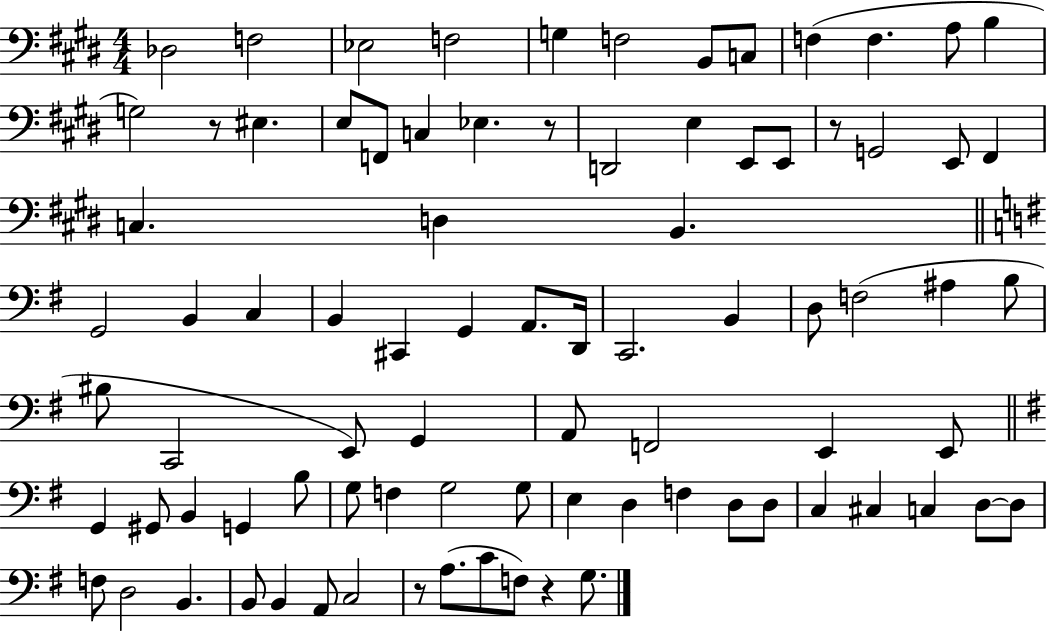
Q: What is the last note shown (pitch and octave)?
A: G3